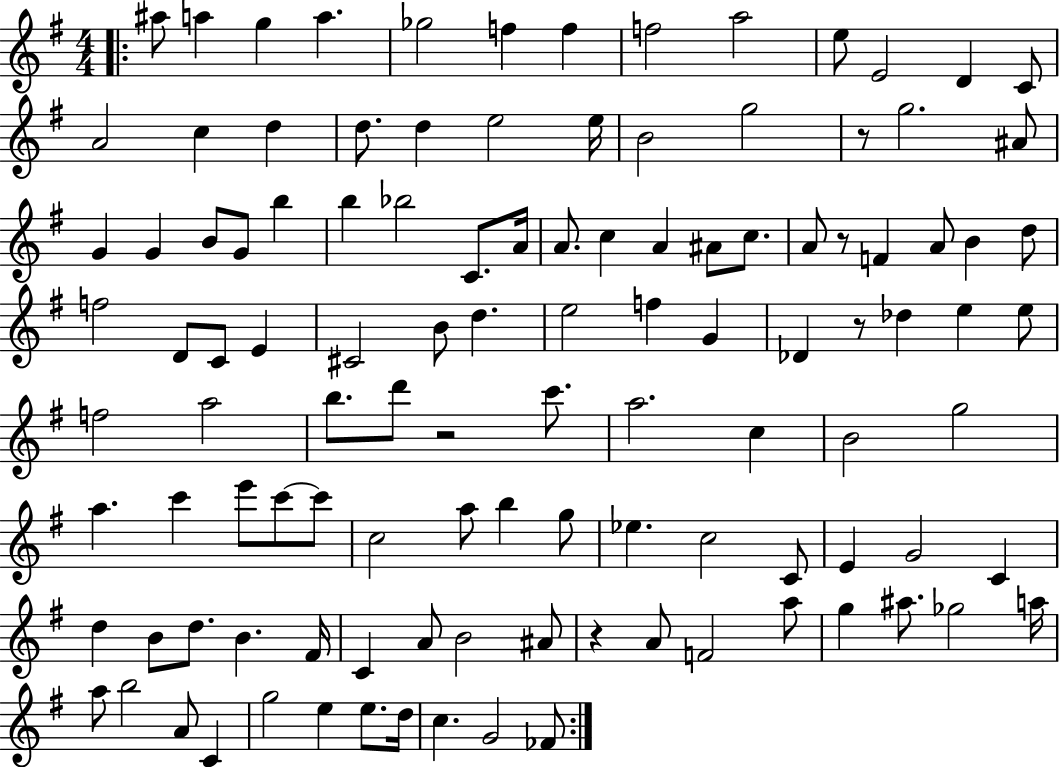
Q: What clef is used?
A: treble